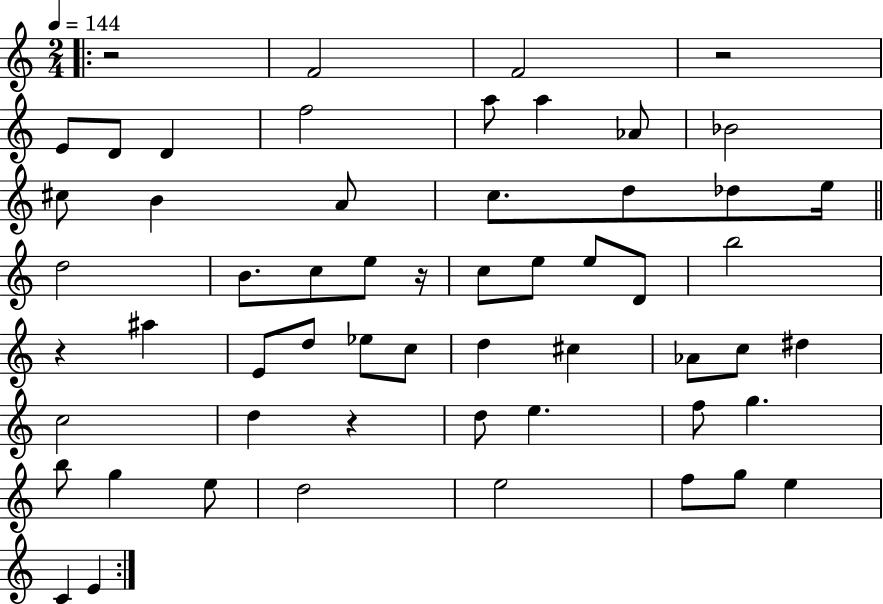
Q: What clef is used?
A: treble